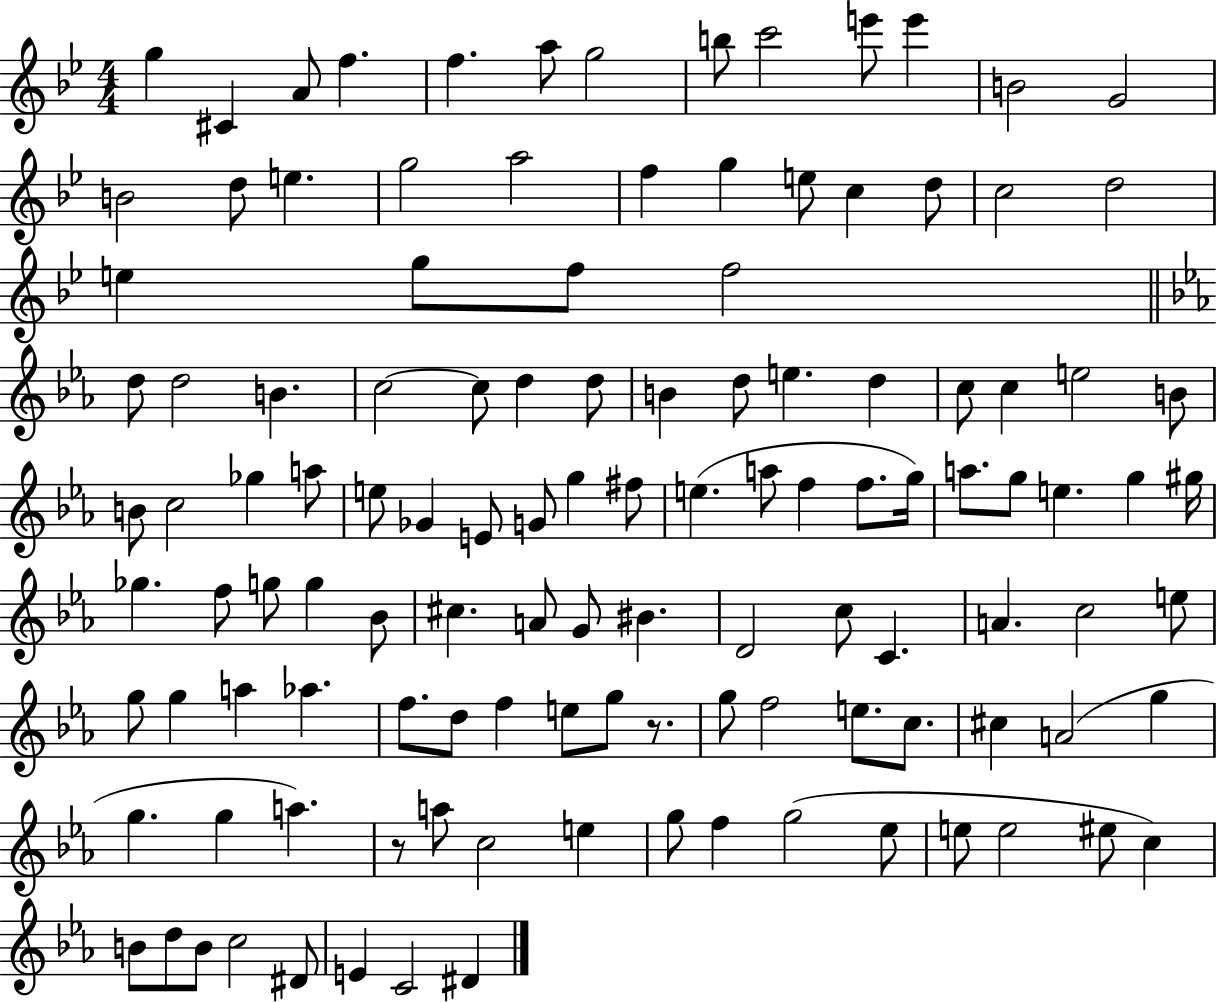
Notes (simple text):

G5/q C#4/q A4/e F5/q. F5/q. A5/e G5/h B5/e C6/h E6/e E6/q B4/h G4/h B4/h D5/e E5/q. G5/h A5/h F5/q G5/q E5/e C5/q D5/e C5/h D5/h E5/q G5/e F5/e F5/h D5/e D5/h B4/q. C5/h C5/e D5/q D5/e B4/q D5/e E5/q. D5/q C5/e C5/q E5/h B4/e B4/e C5/h Gb5/q A5/e E5/e Gb4/q E4/e G4/e G5/q F#5/e E5/q. A5/e F5/q F5/e. G5/s A5/e. G5/e E5/q. G5/q G#5/s Gb5/q. F5/e G5/e G5/q Bb4/e C#5/q. A4/e G4/e B#4/q. D4/h C5/e C4/q. A4/q. C5/h E5/e G5/e G5/q A5/q Ab5/q. F5/e. D5/e F5/q E5/e G5/e R/e. G5/e F5/h E5/e. C5/e. C#5/q A4/h G5/q G5/q. G5/q A5/q. R/e A5/e C5/h E5/q G5/e F5/q G5/h Eb5/e E5/e E5/h E#5/e C5/q B4/e D5/e B4/e C5/h D#4/e E4/q C4/h D#4/q